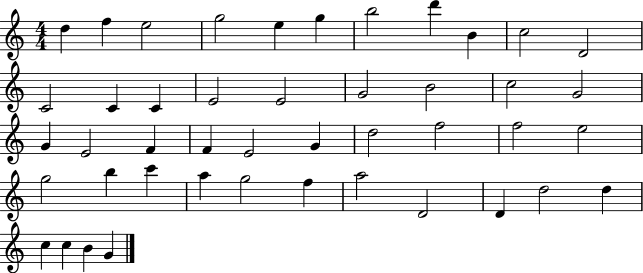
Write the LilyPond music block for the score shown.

{
  \clef treble
  \numericTimeSignature
  \time 4/4
  \key c \major
  d''4 f''4 e''2 | g''2 e''4 g''4 | b''2 d'''4 b'4 | c''2 d'2 | \break c'2 c'4 c'4 | e'2 e'2 | g'2 b'2 | c''2 g'2 | \break g'4 e'2 f'4 | f'4 e'2 g'4 | d''2 f''2 | f''2 e''2 | \break g''2 b''4 c'''4 | a''4 g''2 f''4 | a''2 d'2 | d'4 d''2 d''4 | \break c''4 c''4 b'4 g'4 | \bar "|."
}